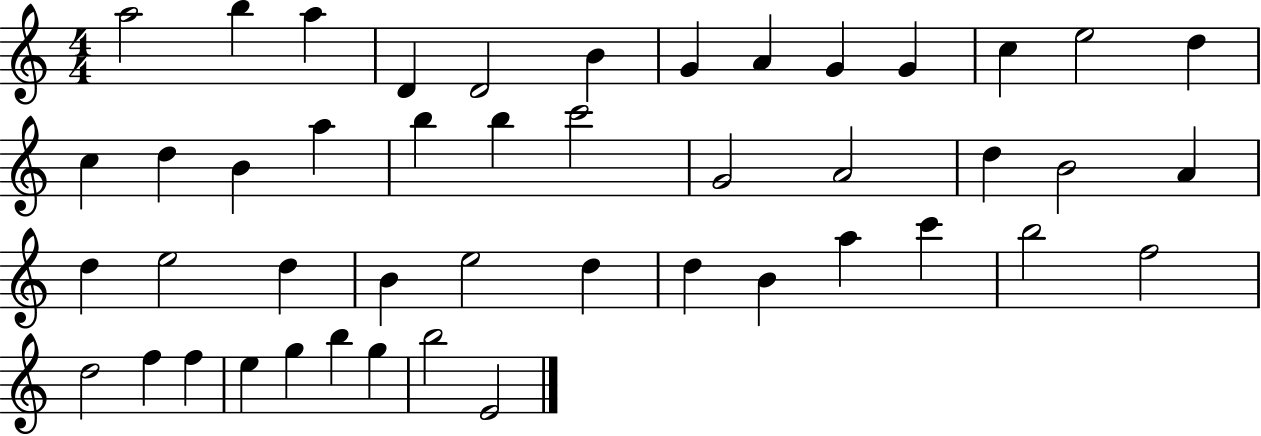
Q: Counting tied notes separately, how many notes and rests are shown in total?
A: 46